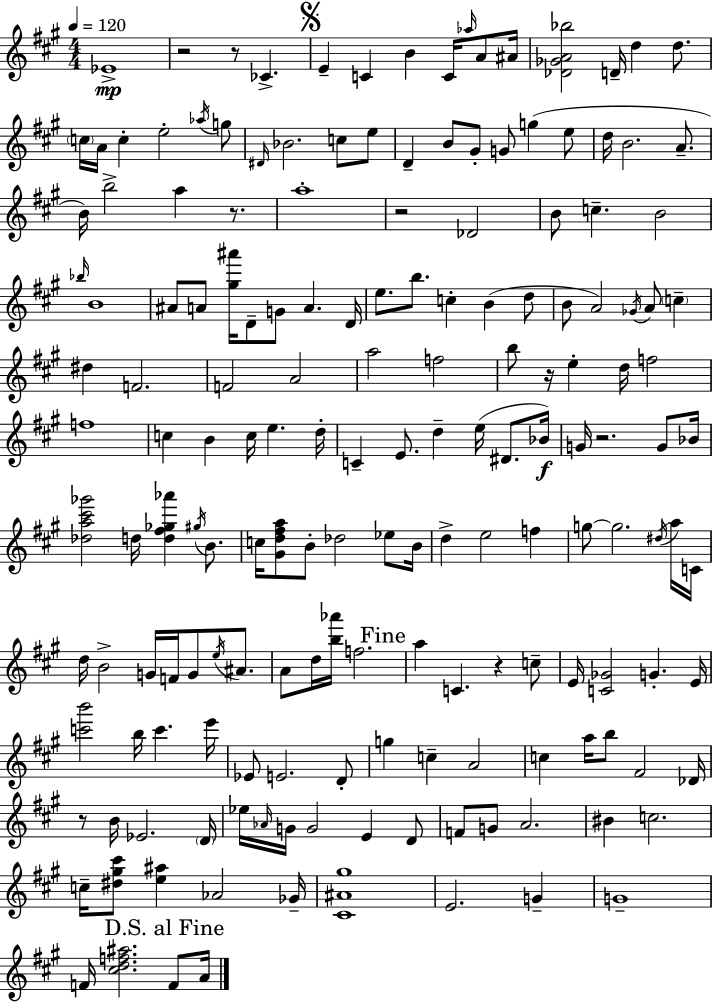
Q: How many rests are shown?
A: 8